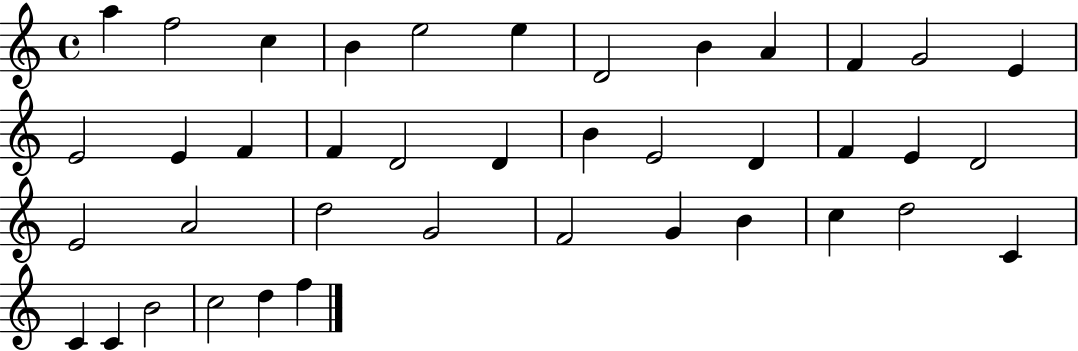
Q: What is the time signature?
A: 4/4